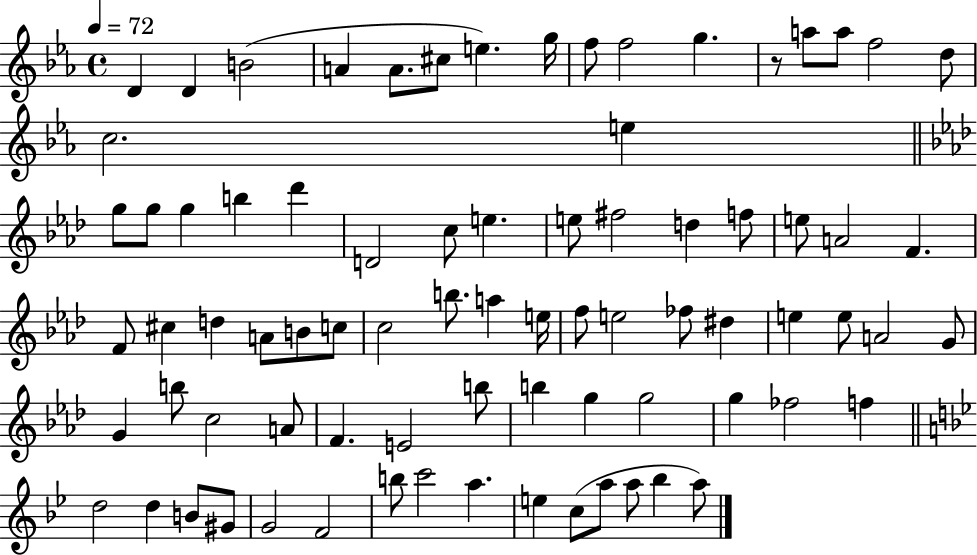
X:1
T:
M:C
L:1/8
Q:1/4=72
K:Eb
D2 D2 (=B4 | =A2 =A3/2 ^c =e3) g/2 | f f4 g3 | z =a =a f4 d |
c6 =e2 ||
K:Ab
g g g2 =b2 d'2 | =D4 c =e3 | =e ^f4 =d2 =f | =e =A4 F3 |
F ^c2 =d2 =A =B =c | c4 =b3/2 =a2 =e/2 | f =e4 _f ^d2 | =e2 =e =A4 G |
G2 =b c4 =A | F3 =E4 =b | =b2 g2 g4 | g2 _f4 =f2 ||
K:Gm
d4 d2 =B ^G | G4 F4 | =b c'4 a3 | =e2 (c a a b2 a) |]